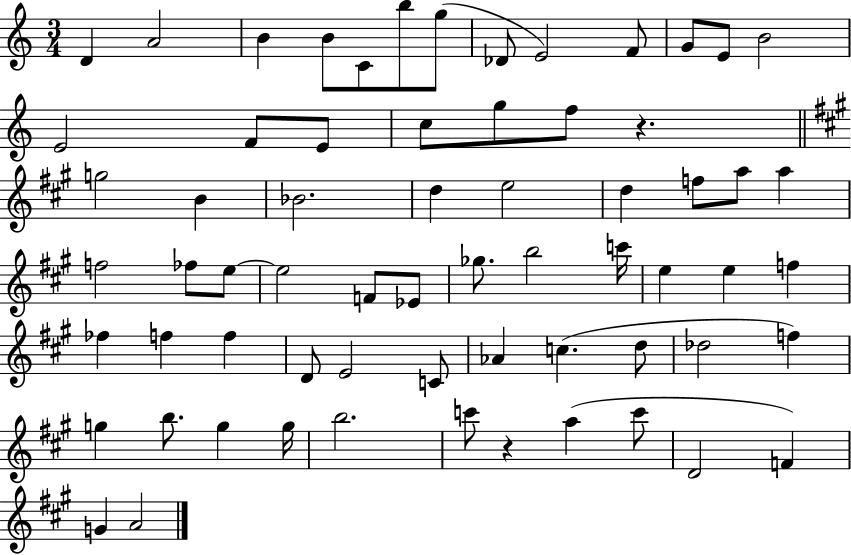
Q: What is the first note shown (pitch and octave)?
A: D4